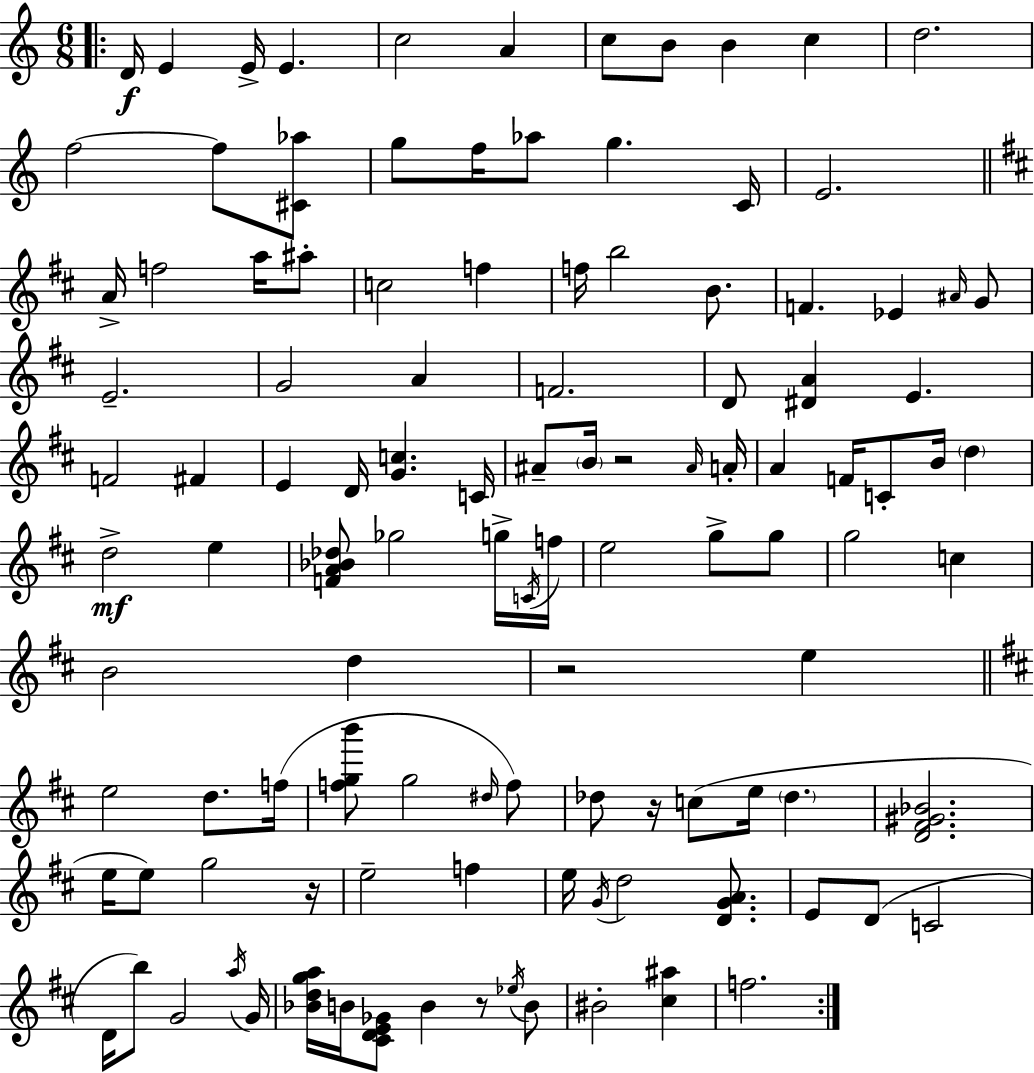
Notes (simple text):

D4/s E4/q E4/s E4/q. C5/h A4/q C5/e B4/e B4/q C5/q D5/h. F5/h F5/e [C#4,Ab5]/e G5/e F5/s Ab5/e G5/q. C4/s E4/h. A4/s F5/h A5/s A#5/e C5/h F5/q F5/s B5/h B4/e. F4/q. Eb4/q {A#4/s} G4/e E4/h. G4/h A4/q F4/h. D4/e [D#4,A4]/q E4/q. F4/h F#4/q E4/q D4/s [G4,C5]/q. C4/s A#4/e B4/s R/h {A#4/s} A4/s A4/q F4/s C4/e B4/s D5/q D5/h E5/q [F4,A4,Bb4,Db5]/e Gb5/h G5/s {C4/s} F5/s E5/h G5/e G5/e G5/h C5/q B4/h D5/q R/h E5/q E5/h D5/e. F5/s [F5,G5,B6]/e G5/h {D#5/s} F5/e Db5/e R/s C5/e E5/s Db5/q. [D4,F#4,G#4,Bb4]/h. E5/s E5/e G5/h R/s E5/h F5/q E5/s {G4/s} D5/h [D4,G4,A4]/e. E4/e D4/e C4/h D4/s B5/e G4/h {A5/s} G4/s [Bb4,D5,G5,A5]/s B4/s [C#4,D4,E4,Gb4]/e B4/q R/e {Eb5/s} B4/e B#4/h [C#5,A#5]/q F5/h.